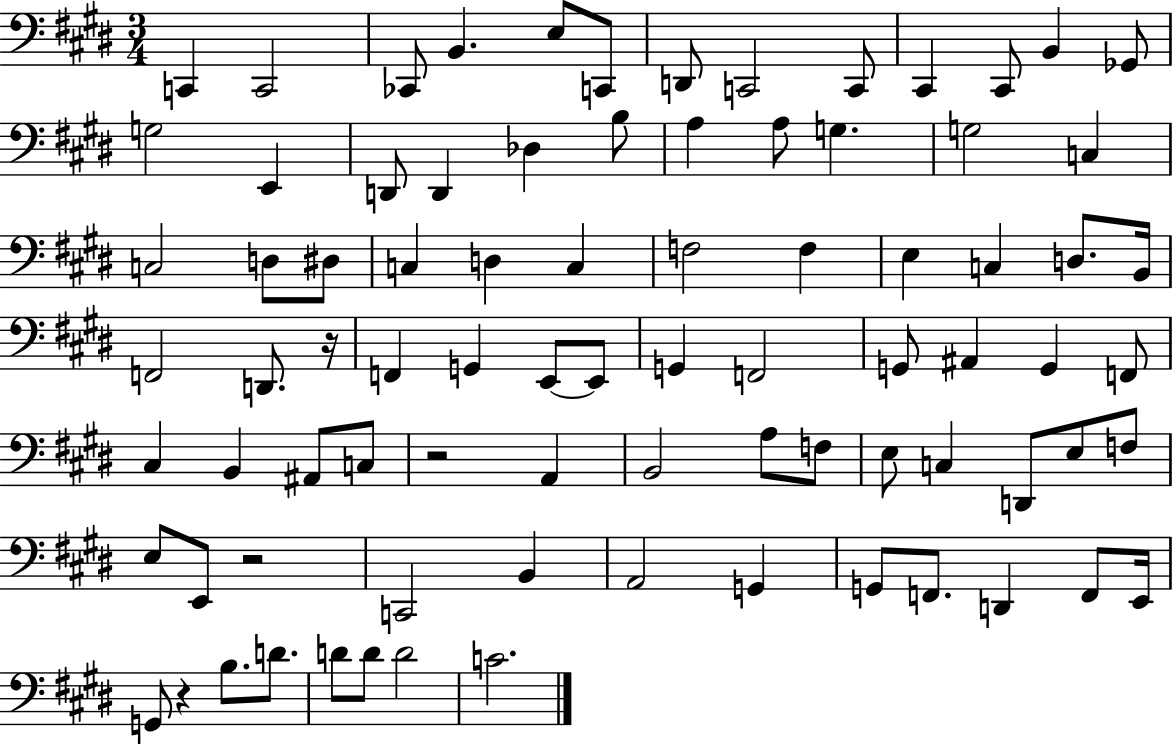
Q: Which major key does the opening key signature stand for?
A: E major